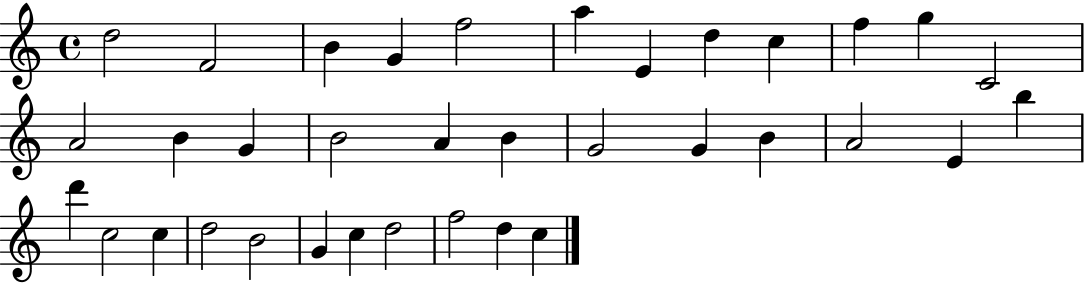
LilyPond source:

{
  \clef treble
  \time 4/4
  \defaultTimeSignature
  \key c \major
  d''2 f'2 | b'4 g'4 f''2 | a''4 e'4 d''4 c''4 | f''4 g''4 c'2 | \break a'2 b'4 g'4 | b'2 a'4 b'4 | g'2 g'4 b'4 | a'2 e'4 b''4 | \break d'''4 c''2 c''4 | d''2 b'2 | g'4 c''4 d''2 | f''2 d''4 c''4 | \break \bar "|."
}